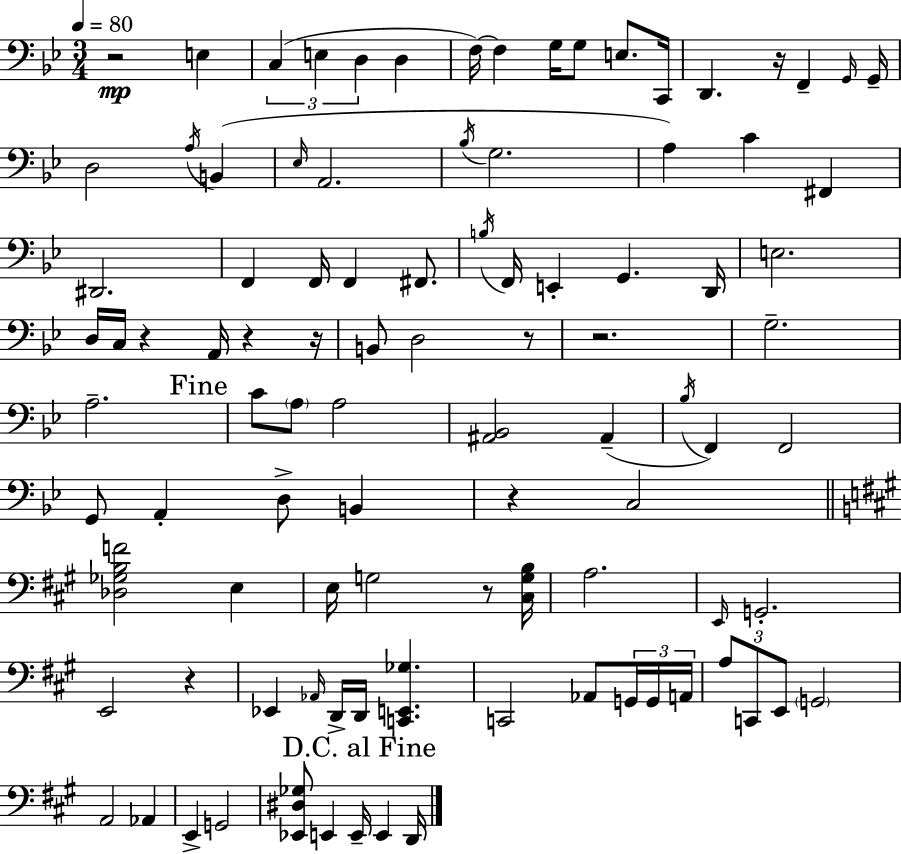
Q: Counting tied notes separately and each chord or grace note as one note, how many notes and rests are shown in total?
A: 98